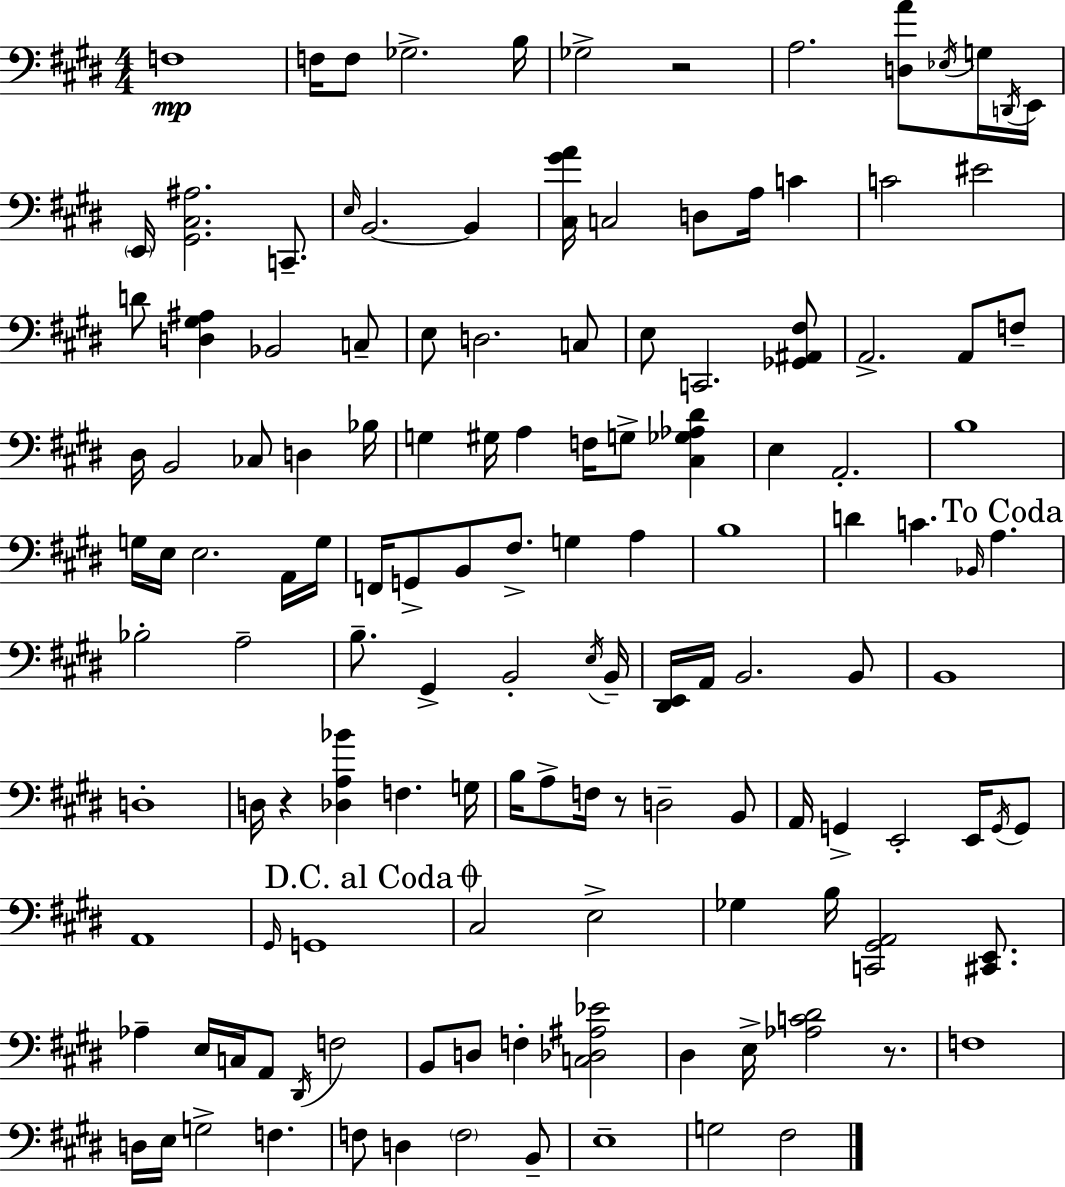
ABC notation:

X:1
T:
M:4/4
L:1/8
K:E clef=bass
!mp!=F,8 | =F,/2 =F, !accent!_G,6 B,/2 | !accent!_G,4 z4 | A,6 [=D,A] {/_E,/2} =G,/2 {/=D,,/2} =E,,/2 |
E,,/2 [G,,C,^A,]6 !tenuto!=C,,3/2 | {E,/2} B,,6- B,,2 | [C,GA]/2 =C,4 =D, A,/2 =C2 | =C4 ^E4 |
=D [=D,G,^A,]2 _B,,4 !tenuto!=C, | E, =D,6 =C, | E, =C,,6 [_G,,^A,,F,] | !accent!A,,6 A,, !tenuto!=F, |
D,/2 B,,4 _C, =D,2 _B,/2 | =G,2 ^G,/2 A,2 =F,/2 !accent!=G, [C,_G,_A,D]2 | E,2 .A,,6 | B,8 |
=G,/2 E,/2 E,6 A,,/2 =G,/2 | =F,,/2 !accent!=G,, B,, !accent!^F,3/2 =G,2 A,2 | B,8 | =D2 =C3 {_B,,/2} A,3 "^To Coda"|
._B,4 !tenuto!A,4 | !tenuto!B,3/2 !accent!G,,2 .B,,4 {/E,/2} !tenuto!B,,/2 | [D,,E,,]/2 A,,/2 B,,6 B,, | B,,8 |
.=D,8 | =D,/2 z2 [_D,A,_B]2 =F,3 =G,/2 | B,/2 !accent!A, =F,/2 z !tenuto!=D,4 B,, | A,,/2 !accent!=G,,2 .E,,4 E,,/2 {/=G,,/2} =G,, |
A,,8 | {G,,/2} =G,,8 "^D.C. al Coda"| !coda!C,4 !accent!E,4 | _G,2 B,/2 [=C,,^G,,A,,]4 [^C,,E,,]3/2 |
!tenuto!_A,2 E,/2 =C,/2 =A,, {/D,,/2} =F,4 | B,, =D, .=F,2 [=C,_D,^A,_E]4 | D,2 !accent!E,/2 [_A,=CD]4 z3/2 | =F,8 |
=D,/2 E,/2 !accent!=G,4 =F,3 | =F, =D,2 =F,4 !tenuto!B,, | !tenuto!E,8 | =G,4 F,4 |]